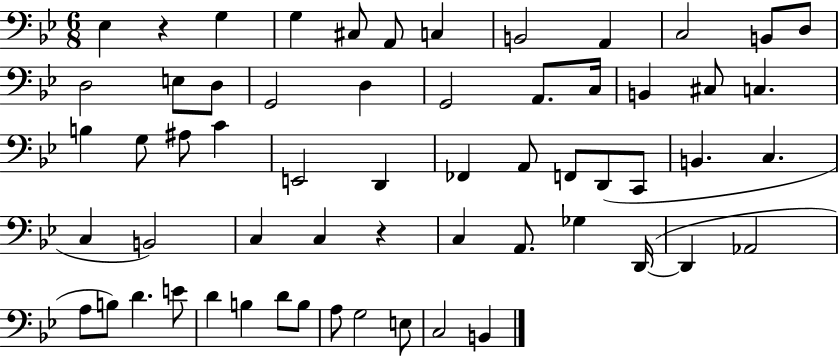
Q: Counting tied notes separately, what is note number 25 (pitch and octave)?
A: A#3